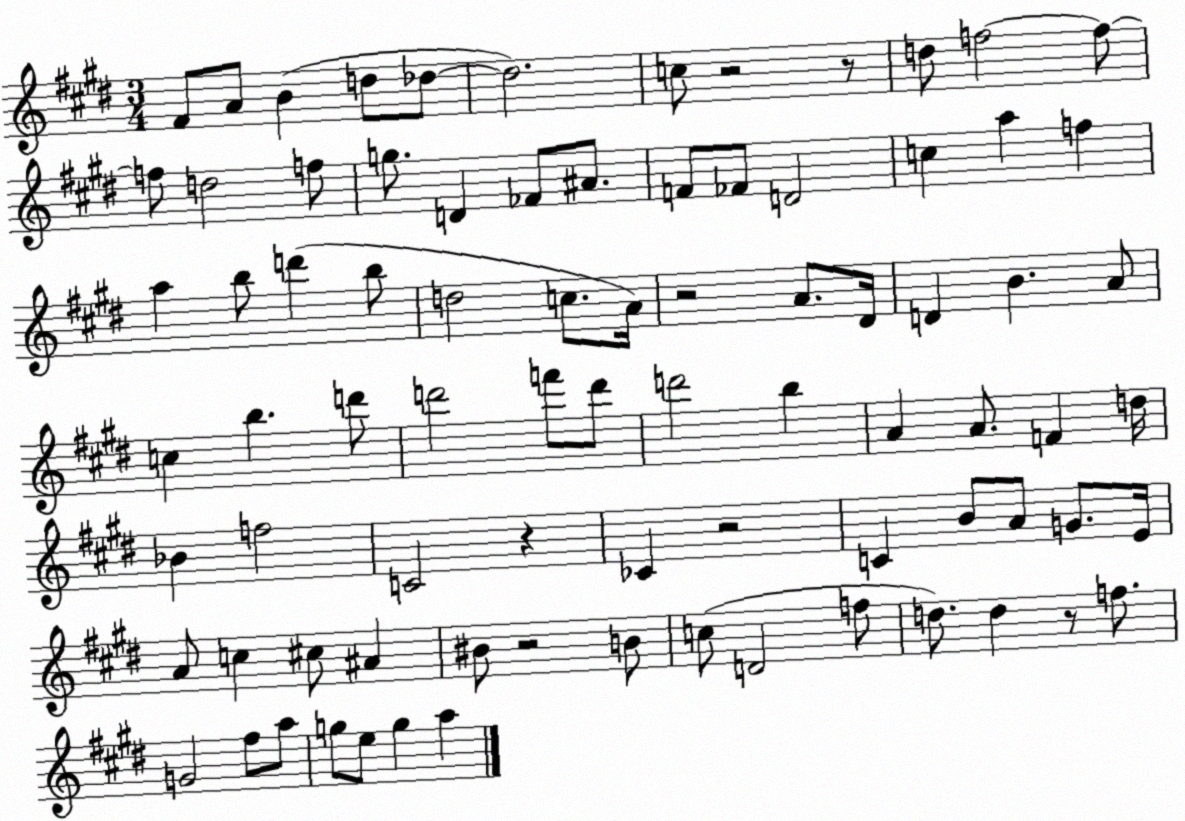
X:1
T:
M:3/4
L:1/8
K:E
F A (B2 =d _d- | _d6) | =c z4 z | =d =f4- =f- |
=f =d4 =f | =g3/2 =D2 _F ^A3/2 | =F _F =D4 | =c2 a2 =f2 |
a2 b (=d'2 b | =d4 =c3/2 A/2) | z4 A3/2 D/2 | =D2 B3 A |
=c2 b3 =d' | =d'4 =f' =d' | =d'4 b2 | A2 A3/2 =F2 =d/2 |
_B2 =f4 | =C4 z2 | _C2 z4 | =C2 B A =G3/2 E/2 |
A =c2 ^c ^A2 | ^B z4 =B | (=c =D4 =f | =d3/2) =d2 z =f3/2 |
=G4 f a | =g e =g2 a2 |]